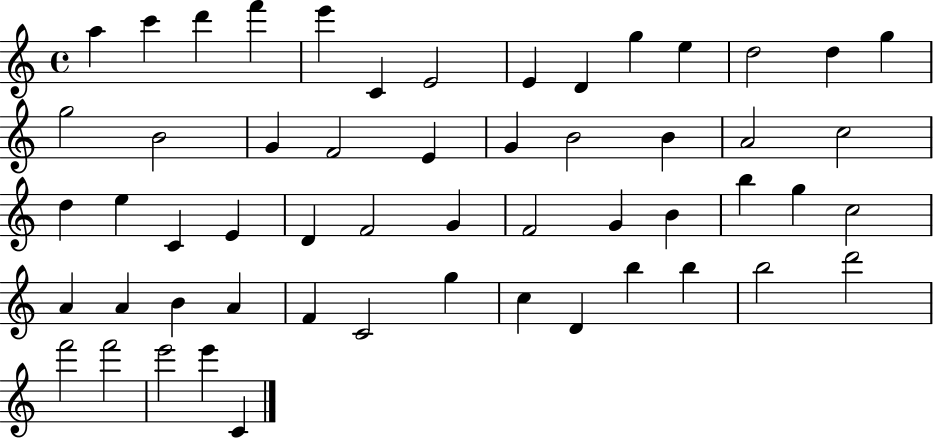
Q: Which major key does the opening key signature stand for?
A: C major